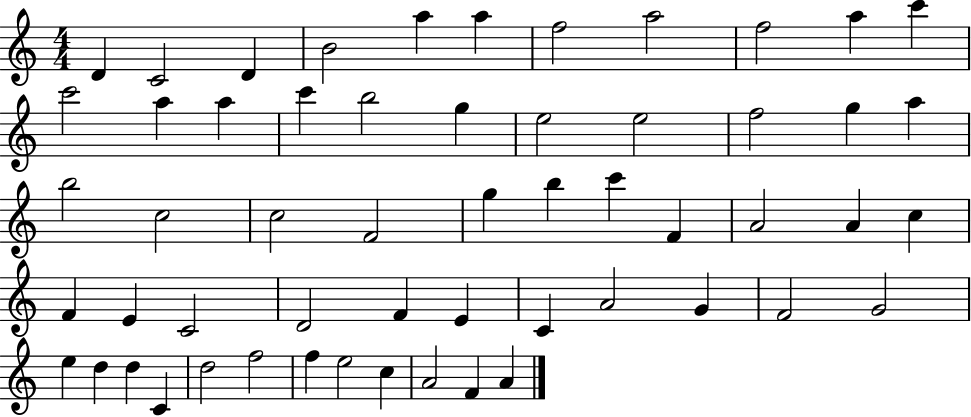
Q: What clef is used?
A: treble